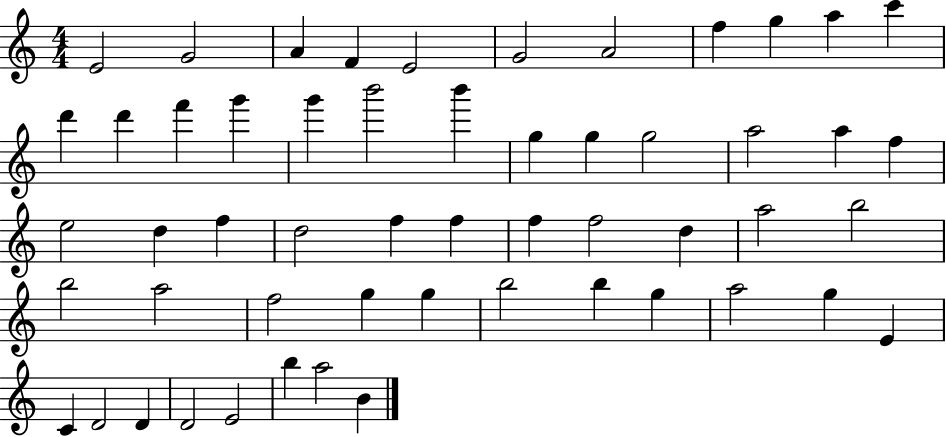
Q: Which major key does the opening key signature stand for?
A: C major